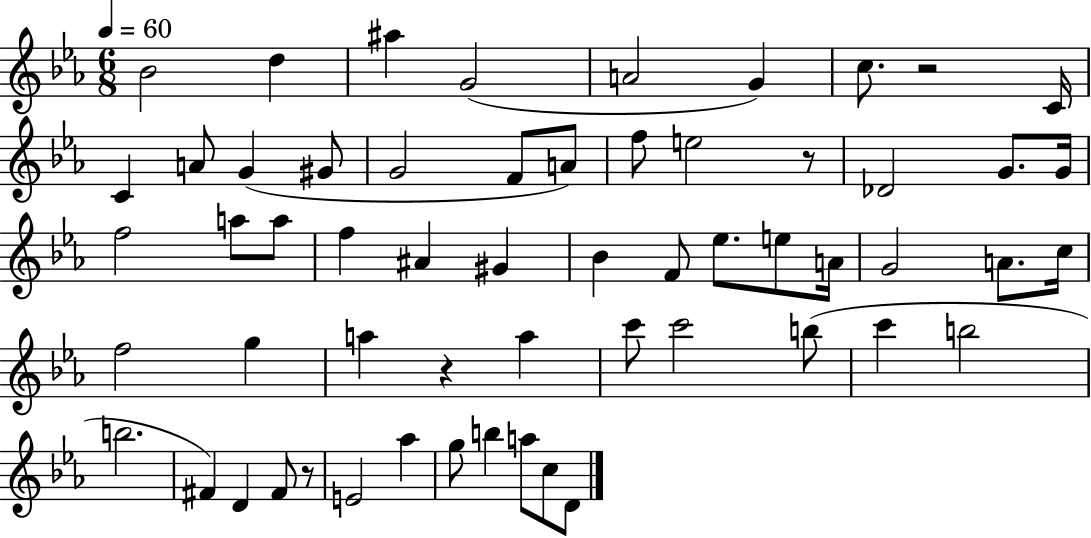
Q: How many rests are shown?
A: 4